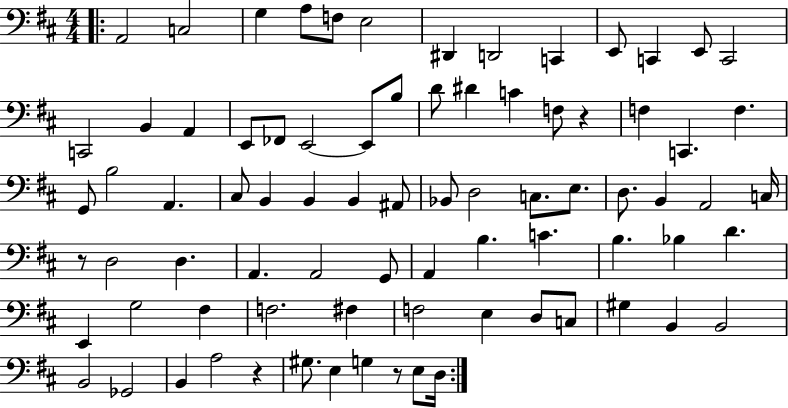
A2/h C3/h G3/q A3/e F3/e E3/h D#2/q D2/h C2/q E2/e C2/q E2/e C2/h C2/h B2/q A2/q E2/e Fb2/e E2/h E2/e B3/e D4/e D#4/q C4/q F3/e R/q F3/q C2/q. F3/q. G2/e B3/h A2/q. C#3/e B2/q B2/q B2/q A#2/e Bb2/e D3/h C3/e. E3/e. D3/e. B2/q A2/h C3/s R/e D3/h D3/q. A2/q. A2/h G2/e A2/q B3/q. C4/q. B3/q. Bb3/q D4/q. E2/q G3/h F#3/q F3/h. F#3/q F3/h E3/q D3/e C3/e G#3/q B2/q B2/h B2/h Gb2/h B2/q A3/h R/q G#3/e. E3/q G3/q R/e E3/e D3/s